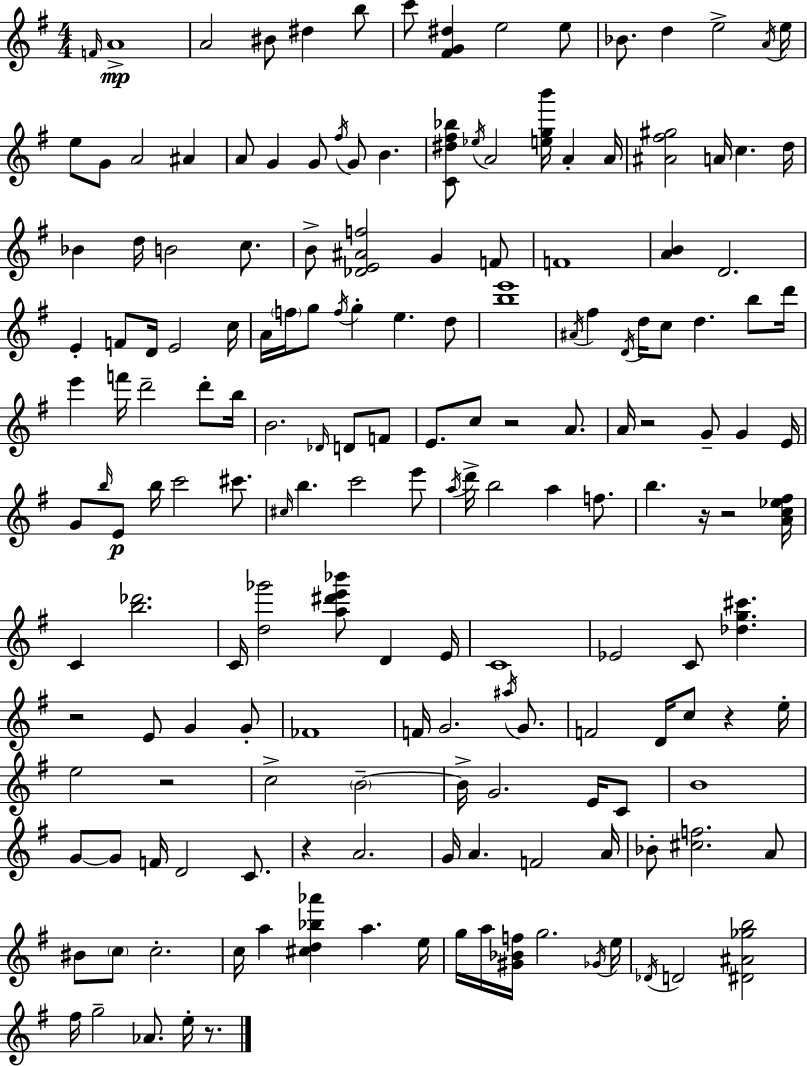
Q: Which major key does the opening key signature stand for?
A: G major